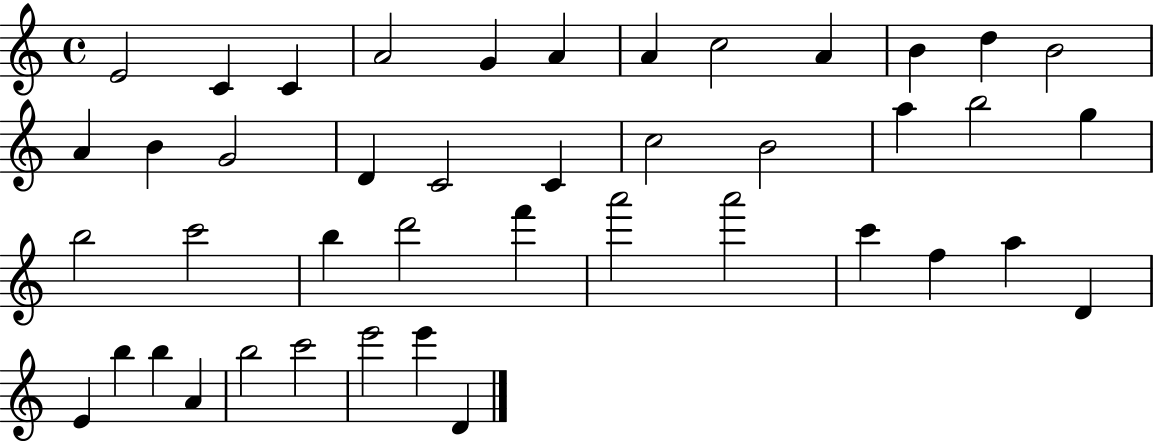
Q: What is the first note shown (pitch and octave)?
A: E4